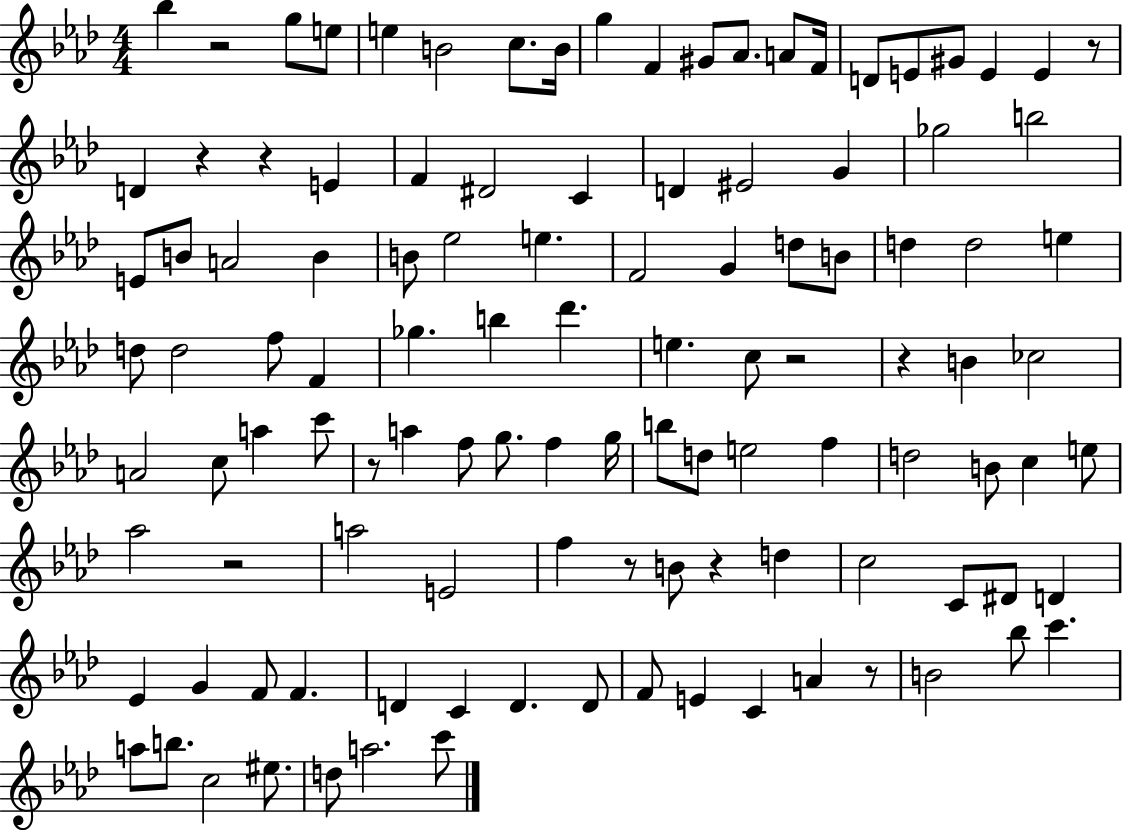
Bb5/q R/h G5/e E5/e E5/q B4/h C5/e. B4/s G5/q F4/q G#4/e Ab4/e. A4/e F4/s D4/e E4/e G#4/e E4/q E4/q R/e D4/q R/q R/q E4/q F4/q D#4/h C4/q D4/q E#4/h G4/q Gb5/h B5/h E4/e B4/e A4/h B4/q B4/e Eb5/h E5/q. F4/h G4/q D5/e B4/e D5/q D5/h E5/q D5/e D5/h F5/e F4/q Gb5/q. B5/q Db6/q. E5/q. C5/e R/h R/q B4/q Cb5/h A4/h C5/e A5/q C6/e R/e A5/q F5/e G5/e. F5/q G5/s B5/e D5/e E5/h F5/q D5/h B4/e C5/q E5/e Ab5/h R/h A5/h E4/h F5/q R/e B4/e R/q D5/q C5/h C4/e D#4/e D4/q Eb4/q G4/q F4/e F4/q. D4/q C4/q D4/q. D4/e F4/e E4/q C4/q A4/q R/e B4/h Bb5/e C6/q. A5/e B5/e. C5/h E#5/e. D5/e A5/h. C6/e